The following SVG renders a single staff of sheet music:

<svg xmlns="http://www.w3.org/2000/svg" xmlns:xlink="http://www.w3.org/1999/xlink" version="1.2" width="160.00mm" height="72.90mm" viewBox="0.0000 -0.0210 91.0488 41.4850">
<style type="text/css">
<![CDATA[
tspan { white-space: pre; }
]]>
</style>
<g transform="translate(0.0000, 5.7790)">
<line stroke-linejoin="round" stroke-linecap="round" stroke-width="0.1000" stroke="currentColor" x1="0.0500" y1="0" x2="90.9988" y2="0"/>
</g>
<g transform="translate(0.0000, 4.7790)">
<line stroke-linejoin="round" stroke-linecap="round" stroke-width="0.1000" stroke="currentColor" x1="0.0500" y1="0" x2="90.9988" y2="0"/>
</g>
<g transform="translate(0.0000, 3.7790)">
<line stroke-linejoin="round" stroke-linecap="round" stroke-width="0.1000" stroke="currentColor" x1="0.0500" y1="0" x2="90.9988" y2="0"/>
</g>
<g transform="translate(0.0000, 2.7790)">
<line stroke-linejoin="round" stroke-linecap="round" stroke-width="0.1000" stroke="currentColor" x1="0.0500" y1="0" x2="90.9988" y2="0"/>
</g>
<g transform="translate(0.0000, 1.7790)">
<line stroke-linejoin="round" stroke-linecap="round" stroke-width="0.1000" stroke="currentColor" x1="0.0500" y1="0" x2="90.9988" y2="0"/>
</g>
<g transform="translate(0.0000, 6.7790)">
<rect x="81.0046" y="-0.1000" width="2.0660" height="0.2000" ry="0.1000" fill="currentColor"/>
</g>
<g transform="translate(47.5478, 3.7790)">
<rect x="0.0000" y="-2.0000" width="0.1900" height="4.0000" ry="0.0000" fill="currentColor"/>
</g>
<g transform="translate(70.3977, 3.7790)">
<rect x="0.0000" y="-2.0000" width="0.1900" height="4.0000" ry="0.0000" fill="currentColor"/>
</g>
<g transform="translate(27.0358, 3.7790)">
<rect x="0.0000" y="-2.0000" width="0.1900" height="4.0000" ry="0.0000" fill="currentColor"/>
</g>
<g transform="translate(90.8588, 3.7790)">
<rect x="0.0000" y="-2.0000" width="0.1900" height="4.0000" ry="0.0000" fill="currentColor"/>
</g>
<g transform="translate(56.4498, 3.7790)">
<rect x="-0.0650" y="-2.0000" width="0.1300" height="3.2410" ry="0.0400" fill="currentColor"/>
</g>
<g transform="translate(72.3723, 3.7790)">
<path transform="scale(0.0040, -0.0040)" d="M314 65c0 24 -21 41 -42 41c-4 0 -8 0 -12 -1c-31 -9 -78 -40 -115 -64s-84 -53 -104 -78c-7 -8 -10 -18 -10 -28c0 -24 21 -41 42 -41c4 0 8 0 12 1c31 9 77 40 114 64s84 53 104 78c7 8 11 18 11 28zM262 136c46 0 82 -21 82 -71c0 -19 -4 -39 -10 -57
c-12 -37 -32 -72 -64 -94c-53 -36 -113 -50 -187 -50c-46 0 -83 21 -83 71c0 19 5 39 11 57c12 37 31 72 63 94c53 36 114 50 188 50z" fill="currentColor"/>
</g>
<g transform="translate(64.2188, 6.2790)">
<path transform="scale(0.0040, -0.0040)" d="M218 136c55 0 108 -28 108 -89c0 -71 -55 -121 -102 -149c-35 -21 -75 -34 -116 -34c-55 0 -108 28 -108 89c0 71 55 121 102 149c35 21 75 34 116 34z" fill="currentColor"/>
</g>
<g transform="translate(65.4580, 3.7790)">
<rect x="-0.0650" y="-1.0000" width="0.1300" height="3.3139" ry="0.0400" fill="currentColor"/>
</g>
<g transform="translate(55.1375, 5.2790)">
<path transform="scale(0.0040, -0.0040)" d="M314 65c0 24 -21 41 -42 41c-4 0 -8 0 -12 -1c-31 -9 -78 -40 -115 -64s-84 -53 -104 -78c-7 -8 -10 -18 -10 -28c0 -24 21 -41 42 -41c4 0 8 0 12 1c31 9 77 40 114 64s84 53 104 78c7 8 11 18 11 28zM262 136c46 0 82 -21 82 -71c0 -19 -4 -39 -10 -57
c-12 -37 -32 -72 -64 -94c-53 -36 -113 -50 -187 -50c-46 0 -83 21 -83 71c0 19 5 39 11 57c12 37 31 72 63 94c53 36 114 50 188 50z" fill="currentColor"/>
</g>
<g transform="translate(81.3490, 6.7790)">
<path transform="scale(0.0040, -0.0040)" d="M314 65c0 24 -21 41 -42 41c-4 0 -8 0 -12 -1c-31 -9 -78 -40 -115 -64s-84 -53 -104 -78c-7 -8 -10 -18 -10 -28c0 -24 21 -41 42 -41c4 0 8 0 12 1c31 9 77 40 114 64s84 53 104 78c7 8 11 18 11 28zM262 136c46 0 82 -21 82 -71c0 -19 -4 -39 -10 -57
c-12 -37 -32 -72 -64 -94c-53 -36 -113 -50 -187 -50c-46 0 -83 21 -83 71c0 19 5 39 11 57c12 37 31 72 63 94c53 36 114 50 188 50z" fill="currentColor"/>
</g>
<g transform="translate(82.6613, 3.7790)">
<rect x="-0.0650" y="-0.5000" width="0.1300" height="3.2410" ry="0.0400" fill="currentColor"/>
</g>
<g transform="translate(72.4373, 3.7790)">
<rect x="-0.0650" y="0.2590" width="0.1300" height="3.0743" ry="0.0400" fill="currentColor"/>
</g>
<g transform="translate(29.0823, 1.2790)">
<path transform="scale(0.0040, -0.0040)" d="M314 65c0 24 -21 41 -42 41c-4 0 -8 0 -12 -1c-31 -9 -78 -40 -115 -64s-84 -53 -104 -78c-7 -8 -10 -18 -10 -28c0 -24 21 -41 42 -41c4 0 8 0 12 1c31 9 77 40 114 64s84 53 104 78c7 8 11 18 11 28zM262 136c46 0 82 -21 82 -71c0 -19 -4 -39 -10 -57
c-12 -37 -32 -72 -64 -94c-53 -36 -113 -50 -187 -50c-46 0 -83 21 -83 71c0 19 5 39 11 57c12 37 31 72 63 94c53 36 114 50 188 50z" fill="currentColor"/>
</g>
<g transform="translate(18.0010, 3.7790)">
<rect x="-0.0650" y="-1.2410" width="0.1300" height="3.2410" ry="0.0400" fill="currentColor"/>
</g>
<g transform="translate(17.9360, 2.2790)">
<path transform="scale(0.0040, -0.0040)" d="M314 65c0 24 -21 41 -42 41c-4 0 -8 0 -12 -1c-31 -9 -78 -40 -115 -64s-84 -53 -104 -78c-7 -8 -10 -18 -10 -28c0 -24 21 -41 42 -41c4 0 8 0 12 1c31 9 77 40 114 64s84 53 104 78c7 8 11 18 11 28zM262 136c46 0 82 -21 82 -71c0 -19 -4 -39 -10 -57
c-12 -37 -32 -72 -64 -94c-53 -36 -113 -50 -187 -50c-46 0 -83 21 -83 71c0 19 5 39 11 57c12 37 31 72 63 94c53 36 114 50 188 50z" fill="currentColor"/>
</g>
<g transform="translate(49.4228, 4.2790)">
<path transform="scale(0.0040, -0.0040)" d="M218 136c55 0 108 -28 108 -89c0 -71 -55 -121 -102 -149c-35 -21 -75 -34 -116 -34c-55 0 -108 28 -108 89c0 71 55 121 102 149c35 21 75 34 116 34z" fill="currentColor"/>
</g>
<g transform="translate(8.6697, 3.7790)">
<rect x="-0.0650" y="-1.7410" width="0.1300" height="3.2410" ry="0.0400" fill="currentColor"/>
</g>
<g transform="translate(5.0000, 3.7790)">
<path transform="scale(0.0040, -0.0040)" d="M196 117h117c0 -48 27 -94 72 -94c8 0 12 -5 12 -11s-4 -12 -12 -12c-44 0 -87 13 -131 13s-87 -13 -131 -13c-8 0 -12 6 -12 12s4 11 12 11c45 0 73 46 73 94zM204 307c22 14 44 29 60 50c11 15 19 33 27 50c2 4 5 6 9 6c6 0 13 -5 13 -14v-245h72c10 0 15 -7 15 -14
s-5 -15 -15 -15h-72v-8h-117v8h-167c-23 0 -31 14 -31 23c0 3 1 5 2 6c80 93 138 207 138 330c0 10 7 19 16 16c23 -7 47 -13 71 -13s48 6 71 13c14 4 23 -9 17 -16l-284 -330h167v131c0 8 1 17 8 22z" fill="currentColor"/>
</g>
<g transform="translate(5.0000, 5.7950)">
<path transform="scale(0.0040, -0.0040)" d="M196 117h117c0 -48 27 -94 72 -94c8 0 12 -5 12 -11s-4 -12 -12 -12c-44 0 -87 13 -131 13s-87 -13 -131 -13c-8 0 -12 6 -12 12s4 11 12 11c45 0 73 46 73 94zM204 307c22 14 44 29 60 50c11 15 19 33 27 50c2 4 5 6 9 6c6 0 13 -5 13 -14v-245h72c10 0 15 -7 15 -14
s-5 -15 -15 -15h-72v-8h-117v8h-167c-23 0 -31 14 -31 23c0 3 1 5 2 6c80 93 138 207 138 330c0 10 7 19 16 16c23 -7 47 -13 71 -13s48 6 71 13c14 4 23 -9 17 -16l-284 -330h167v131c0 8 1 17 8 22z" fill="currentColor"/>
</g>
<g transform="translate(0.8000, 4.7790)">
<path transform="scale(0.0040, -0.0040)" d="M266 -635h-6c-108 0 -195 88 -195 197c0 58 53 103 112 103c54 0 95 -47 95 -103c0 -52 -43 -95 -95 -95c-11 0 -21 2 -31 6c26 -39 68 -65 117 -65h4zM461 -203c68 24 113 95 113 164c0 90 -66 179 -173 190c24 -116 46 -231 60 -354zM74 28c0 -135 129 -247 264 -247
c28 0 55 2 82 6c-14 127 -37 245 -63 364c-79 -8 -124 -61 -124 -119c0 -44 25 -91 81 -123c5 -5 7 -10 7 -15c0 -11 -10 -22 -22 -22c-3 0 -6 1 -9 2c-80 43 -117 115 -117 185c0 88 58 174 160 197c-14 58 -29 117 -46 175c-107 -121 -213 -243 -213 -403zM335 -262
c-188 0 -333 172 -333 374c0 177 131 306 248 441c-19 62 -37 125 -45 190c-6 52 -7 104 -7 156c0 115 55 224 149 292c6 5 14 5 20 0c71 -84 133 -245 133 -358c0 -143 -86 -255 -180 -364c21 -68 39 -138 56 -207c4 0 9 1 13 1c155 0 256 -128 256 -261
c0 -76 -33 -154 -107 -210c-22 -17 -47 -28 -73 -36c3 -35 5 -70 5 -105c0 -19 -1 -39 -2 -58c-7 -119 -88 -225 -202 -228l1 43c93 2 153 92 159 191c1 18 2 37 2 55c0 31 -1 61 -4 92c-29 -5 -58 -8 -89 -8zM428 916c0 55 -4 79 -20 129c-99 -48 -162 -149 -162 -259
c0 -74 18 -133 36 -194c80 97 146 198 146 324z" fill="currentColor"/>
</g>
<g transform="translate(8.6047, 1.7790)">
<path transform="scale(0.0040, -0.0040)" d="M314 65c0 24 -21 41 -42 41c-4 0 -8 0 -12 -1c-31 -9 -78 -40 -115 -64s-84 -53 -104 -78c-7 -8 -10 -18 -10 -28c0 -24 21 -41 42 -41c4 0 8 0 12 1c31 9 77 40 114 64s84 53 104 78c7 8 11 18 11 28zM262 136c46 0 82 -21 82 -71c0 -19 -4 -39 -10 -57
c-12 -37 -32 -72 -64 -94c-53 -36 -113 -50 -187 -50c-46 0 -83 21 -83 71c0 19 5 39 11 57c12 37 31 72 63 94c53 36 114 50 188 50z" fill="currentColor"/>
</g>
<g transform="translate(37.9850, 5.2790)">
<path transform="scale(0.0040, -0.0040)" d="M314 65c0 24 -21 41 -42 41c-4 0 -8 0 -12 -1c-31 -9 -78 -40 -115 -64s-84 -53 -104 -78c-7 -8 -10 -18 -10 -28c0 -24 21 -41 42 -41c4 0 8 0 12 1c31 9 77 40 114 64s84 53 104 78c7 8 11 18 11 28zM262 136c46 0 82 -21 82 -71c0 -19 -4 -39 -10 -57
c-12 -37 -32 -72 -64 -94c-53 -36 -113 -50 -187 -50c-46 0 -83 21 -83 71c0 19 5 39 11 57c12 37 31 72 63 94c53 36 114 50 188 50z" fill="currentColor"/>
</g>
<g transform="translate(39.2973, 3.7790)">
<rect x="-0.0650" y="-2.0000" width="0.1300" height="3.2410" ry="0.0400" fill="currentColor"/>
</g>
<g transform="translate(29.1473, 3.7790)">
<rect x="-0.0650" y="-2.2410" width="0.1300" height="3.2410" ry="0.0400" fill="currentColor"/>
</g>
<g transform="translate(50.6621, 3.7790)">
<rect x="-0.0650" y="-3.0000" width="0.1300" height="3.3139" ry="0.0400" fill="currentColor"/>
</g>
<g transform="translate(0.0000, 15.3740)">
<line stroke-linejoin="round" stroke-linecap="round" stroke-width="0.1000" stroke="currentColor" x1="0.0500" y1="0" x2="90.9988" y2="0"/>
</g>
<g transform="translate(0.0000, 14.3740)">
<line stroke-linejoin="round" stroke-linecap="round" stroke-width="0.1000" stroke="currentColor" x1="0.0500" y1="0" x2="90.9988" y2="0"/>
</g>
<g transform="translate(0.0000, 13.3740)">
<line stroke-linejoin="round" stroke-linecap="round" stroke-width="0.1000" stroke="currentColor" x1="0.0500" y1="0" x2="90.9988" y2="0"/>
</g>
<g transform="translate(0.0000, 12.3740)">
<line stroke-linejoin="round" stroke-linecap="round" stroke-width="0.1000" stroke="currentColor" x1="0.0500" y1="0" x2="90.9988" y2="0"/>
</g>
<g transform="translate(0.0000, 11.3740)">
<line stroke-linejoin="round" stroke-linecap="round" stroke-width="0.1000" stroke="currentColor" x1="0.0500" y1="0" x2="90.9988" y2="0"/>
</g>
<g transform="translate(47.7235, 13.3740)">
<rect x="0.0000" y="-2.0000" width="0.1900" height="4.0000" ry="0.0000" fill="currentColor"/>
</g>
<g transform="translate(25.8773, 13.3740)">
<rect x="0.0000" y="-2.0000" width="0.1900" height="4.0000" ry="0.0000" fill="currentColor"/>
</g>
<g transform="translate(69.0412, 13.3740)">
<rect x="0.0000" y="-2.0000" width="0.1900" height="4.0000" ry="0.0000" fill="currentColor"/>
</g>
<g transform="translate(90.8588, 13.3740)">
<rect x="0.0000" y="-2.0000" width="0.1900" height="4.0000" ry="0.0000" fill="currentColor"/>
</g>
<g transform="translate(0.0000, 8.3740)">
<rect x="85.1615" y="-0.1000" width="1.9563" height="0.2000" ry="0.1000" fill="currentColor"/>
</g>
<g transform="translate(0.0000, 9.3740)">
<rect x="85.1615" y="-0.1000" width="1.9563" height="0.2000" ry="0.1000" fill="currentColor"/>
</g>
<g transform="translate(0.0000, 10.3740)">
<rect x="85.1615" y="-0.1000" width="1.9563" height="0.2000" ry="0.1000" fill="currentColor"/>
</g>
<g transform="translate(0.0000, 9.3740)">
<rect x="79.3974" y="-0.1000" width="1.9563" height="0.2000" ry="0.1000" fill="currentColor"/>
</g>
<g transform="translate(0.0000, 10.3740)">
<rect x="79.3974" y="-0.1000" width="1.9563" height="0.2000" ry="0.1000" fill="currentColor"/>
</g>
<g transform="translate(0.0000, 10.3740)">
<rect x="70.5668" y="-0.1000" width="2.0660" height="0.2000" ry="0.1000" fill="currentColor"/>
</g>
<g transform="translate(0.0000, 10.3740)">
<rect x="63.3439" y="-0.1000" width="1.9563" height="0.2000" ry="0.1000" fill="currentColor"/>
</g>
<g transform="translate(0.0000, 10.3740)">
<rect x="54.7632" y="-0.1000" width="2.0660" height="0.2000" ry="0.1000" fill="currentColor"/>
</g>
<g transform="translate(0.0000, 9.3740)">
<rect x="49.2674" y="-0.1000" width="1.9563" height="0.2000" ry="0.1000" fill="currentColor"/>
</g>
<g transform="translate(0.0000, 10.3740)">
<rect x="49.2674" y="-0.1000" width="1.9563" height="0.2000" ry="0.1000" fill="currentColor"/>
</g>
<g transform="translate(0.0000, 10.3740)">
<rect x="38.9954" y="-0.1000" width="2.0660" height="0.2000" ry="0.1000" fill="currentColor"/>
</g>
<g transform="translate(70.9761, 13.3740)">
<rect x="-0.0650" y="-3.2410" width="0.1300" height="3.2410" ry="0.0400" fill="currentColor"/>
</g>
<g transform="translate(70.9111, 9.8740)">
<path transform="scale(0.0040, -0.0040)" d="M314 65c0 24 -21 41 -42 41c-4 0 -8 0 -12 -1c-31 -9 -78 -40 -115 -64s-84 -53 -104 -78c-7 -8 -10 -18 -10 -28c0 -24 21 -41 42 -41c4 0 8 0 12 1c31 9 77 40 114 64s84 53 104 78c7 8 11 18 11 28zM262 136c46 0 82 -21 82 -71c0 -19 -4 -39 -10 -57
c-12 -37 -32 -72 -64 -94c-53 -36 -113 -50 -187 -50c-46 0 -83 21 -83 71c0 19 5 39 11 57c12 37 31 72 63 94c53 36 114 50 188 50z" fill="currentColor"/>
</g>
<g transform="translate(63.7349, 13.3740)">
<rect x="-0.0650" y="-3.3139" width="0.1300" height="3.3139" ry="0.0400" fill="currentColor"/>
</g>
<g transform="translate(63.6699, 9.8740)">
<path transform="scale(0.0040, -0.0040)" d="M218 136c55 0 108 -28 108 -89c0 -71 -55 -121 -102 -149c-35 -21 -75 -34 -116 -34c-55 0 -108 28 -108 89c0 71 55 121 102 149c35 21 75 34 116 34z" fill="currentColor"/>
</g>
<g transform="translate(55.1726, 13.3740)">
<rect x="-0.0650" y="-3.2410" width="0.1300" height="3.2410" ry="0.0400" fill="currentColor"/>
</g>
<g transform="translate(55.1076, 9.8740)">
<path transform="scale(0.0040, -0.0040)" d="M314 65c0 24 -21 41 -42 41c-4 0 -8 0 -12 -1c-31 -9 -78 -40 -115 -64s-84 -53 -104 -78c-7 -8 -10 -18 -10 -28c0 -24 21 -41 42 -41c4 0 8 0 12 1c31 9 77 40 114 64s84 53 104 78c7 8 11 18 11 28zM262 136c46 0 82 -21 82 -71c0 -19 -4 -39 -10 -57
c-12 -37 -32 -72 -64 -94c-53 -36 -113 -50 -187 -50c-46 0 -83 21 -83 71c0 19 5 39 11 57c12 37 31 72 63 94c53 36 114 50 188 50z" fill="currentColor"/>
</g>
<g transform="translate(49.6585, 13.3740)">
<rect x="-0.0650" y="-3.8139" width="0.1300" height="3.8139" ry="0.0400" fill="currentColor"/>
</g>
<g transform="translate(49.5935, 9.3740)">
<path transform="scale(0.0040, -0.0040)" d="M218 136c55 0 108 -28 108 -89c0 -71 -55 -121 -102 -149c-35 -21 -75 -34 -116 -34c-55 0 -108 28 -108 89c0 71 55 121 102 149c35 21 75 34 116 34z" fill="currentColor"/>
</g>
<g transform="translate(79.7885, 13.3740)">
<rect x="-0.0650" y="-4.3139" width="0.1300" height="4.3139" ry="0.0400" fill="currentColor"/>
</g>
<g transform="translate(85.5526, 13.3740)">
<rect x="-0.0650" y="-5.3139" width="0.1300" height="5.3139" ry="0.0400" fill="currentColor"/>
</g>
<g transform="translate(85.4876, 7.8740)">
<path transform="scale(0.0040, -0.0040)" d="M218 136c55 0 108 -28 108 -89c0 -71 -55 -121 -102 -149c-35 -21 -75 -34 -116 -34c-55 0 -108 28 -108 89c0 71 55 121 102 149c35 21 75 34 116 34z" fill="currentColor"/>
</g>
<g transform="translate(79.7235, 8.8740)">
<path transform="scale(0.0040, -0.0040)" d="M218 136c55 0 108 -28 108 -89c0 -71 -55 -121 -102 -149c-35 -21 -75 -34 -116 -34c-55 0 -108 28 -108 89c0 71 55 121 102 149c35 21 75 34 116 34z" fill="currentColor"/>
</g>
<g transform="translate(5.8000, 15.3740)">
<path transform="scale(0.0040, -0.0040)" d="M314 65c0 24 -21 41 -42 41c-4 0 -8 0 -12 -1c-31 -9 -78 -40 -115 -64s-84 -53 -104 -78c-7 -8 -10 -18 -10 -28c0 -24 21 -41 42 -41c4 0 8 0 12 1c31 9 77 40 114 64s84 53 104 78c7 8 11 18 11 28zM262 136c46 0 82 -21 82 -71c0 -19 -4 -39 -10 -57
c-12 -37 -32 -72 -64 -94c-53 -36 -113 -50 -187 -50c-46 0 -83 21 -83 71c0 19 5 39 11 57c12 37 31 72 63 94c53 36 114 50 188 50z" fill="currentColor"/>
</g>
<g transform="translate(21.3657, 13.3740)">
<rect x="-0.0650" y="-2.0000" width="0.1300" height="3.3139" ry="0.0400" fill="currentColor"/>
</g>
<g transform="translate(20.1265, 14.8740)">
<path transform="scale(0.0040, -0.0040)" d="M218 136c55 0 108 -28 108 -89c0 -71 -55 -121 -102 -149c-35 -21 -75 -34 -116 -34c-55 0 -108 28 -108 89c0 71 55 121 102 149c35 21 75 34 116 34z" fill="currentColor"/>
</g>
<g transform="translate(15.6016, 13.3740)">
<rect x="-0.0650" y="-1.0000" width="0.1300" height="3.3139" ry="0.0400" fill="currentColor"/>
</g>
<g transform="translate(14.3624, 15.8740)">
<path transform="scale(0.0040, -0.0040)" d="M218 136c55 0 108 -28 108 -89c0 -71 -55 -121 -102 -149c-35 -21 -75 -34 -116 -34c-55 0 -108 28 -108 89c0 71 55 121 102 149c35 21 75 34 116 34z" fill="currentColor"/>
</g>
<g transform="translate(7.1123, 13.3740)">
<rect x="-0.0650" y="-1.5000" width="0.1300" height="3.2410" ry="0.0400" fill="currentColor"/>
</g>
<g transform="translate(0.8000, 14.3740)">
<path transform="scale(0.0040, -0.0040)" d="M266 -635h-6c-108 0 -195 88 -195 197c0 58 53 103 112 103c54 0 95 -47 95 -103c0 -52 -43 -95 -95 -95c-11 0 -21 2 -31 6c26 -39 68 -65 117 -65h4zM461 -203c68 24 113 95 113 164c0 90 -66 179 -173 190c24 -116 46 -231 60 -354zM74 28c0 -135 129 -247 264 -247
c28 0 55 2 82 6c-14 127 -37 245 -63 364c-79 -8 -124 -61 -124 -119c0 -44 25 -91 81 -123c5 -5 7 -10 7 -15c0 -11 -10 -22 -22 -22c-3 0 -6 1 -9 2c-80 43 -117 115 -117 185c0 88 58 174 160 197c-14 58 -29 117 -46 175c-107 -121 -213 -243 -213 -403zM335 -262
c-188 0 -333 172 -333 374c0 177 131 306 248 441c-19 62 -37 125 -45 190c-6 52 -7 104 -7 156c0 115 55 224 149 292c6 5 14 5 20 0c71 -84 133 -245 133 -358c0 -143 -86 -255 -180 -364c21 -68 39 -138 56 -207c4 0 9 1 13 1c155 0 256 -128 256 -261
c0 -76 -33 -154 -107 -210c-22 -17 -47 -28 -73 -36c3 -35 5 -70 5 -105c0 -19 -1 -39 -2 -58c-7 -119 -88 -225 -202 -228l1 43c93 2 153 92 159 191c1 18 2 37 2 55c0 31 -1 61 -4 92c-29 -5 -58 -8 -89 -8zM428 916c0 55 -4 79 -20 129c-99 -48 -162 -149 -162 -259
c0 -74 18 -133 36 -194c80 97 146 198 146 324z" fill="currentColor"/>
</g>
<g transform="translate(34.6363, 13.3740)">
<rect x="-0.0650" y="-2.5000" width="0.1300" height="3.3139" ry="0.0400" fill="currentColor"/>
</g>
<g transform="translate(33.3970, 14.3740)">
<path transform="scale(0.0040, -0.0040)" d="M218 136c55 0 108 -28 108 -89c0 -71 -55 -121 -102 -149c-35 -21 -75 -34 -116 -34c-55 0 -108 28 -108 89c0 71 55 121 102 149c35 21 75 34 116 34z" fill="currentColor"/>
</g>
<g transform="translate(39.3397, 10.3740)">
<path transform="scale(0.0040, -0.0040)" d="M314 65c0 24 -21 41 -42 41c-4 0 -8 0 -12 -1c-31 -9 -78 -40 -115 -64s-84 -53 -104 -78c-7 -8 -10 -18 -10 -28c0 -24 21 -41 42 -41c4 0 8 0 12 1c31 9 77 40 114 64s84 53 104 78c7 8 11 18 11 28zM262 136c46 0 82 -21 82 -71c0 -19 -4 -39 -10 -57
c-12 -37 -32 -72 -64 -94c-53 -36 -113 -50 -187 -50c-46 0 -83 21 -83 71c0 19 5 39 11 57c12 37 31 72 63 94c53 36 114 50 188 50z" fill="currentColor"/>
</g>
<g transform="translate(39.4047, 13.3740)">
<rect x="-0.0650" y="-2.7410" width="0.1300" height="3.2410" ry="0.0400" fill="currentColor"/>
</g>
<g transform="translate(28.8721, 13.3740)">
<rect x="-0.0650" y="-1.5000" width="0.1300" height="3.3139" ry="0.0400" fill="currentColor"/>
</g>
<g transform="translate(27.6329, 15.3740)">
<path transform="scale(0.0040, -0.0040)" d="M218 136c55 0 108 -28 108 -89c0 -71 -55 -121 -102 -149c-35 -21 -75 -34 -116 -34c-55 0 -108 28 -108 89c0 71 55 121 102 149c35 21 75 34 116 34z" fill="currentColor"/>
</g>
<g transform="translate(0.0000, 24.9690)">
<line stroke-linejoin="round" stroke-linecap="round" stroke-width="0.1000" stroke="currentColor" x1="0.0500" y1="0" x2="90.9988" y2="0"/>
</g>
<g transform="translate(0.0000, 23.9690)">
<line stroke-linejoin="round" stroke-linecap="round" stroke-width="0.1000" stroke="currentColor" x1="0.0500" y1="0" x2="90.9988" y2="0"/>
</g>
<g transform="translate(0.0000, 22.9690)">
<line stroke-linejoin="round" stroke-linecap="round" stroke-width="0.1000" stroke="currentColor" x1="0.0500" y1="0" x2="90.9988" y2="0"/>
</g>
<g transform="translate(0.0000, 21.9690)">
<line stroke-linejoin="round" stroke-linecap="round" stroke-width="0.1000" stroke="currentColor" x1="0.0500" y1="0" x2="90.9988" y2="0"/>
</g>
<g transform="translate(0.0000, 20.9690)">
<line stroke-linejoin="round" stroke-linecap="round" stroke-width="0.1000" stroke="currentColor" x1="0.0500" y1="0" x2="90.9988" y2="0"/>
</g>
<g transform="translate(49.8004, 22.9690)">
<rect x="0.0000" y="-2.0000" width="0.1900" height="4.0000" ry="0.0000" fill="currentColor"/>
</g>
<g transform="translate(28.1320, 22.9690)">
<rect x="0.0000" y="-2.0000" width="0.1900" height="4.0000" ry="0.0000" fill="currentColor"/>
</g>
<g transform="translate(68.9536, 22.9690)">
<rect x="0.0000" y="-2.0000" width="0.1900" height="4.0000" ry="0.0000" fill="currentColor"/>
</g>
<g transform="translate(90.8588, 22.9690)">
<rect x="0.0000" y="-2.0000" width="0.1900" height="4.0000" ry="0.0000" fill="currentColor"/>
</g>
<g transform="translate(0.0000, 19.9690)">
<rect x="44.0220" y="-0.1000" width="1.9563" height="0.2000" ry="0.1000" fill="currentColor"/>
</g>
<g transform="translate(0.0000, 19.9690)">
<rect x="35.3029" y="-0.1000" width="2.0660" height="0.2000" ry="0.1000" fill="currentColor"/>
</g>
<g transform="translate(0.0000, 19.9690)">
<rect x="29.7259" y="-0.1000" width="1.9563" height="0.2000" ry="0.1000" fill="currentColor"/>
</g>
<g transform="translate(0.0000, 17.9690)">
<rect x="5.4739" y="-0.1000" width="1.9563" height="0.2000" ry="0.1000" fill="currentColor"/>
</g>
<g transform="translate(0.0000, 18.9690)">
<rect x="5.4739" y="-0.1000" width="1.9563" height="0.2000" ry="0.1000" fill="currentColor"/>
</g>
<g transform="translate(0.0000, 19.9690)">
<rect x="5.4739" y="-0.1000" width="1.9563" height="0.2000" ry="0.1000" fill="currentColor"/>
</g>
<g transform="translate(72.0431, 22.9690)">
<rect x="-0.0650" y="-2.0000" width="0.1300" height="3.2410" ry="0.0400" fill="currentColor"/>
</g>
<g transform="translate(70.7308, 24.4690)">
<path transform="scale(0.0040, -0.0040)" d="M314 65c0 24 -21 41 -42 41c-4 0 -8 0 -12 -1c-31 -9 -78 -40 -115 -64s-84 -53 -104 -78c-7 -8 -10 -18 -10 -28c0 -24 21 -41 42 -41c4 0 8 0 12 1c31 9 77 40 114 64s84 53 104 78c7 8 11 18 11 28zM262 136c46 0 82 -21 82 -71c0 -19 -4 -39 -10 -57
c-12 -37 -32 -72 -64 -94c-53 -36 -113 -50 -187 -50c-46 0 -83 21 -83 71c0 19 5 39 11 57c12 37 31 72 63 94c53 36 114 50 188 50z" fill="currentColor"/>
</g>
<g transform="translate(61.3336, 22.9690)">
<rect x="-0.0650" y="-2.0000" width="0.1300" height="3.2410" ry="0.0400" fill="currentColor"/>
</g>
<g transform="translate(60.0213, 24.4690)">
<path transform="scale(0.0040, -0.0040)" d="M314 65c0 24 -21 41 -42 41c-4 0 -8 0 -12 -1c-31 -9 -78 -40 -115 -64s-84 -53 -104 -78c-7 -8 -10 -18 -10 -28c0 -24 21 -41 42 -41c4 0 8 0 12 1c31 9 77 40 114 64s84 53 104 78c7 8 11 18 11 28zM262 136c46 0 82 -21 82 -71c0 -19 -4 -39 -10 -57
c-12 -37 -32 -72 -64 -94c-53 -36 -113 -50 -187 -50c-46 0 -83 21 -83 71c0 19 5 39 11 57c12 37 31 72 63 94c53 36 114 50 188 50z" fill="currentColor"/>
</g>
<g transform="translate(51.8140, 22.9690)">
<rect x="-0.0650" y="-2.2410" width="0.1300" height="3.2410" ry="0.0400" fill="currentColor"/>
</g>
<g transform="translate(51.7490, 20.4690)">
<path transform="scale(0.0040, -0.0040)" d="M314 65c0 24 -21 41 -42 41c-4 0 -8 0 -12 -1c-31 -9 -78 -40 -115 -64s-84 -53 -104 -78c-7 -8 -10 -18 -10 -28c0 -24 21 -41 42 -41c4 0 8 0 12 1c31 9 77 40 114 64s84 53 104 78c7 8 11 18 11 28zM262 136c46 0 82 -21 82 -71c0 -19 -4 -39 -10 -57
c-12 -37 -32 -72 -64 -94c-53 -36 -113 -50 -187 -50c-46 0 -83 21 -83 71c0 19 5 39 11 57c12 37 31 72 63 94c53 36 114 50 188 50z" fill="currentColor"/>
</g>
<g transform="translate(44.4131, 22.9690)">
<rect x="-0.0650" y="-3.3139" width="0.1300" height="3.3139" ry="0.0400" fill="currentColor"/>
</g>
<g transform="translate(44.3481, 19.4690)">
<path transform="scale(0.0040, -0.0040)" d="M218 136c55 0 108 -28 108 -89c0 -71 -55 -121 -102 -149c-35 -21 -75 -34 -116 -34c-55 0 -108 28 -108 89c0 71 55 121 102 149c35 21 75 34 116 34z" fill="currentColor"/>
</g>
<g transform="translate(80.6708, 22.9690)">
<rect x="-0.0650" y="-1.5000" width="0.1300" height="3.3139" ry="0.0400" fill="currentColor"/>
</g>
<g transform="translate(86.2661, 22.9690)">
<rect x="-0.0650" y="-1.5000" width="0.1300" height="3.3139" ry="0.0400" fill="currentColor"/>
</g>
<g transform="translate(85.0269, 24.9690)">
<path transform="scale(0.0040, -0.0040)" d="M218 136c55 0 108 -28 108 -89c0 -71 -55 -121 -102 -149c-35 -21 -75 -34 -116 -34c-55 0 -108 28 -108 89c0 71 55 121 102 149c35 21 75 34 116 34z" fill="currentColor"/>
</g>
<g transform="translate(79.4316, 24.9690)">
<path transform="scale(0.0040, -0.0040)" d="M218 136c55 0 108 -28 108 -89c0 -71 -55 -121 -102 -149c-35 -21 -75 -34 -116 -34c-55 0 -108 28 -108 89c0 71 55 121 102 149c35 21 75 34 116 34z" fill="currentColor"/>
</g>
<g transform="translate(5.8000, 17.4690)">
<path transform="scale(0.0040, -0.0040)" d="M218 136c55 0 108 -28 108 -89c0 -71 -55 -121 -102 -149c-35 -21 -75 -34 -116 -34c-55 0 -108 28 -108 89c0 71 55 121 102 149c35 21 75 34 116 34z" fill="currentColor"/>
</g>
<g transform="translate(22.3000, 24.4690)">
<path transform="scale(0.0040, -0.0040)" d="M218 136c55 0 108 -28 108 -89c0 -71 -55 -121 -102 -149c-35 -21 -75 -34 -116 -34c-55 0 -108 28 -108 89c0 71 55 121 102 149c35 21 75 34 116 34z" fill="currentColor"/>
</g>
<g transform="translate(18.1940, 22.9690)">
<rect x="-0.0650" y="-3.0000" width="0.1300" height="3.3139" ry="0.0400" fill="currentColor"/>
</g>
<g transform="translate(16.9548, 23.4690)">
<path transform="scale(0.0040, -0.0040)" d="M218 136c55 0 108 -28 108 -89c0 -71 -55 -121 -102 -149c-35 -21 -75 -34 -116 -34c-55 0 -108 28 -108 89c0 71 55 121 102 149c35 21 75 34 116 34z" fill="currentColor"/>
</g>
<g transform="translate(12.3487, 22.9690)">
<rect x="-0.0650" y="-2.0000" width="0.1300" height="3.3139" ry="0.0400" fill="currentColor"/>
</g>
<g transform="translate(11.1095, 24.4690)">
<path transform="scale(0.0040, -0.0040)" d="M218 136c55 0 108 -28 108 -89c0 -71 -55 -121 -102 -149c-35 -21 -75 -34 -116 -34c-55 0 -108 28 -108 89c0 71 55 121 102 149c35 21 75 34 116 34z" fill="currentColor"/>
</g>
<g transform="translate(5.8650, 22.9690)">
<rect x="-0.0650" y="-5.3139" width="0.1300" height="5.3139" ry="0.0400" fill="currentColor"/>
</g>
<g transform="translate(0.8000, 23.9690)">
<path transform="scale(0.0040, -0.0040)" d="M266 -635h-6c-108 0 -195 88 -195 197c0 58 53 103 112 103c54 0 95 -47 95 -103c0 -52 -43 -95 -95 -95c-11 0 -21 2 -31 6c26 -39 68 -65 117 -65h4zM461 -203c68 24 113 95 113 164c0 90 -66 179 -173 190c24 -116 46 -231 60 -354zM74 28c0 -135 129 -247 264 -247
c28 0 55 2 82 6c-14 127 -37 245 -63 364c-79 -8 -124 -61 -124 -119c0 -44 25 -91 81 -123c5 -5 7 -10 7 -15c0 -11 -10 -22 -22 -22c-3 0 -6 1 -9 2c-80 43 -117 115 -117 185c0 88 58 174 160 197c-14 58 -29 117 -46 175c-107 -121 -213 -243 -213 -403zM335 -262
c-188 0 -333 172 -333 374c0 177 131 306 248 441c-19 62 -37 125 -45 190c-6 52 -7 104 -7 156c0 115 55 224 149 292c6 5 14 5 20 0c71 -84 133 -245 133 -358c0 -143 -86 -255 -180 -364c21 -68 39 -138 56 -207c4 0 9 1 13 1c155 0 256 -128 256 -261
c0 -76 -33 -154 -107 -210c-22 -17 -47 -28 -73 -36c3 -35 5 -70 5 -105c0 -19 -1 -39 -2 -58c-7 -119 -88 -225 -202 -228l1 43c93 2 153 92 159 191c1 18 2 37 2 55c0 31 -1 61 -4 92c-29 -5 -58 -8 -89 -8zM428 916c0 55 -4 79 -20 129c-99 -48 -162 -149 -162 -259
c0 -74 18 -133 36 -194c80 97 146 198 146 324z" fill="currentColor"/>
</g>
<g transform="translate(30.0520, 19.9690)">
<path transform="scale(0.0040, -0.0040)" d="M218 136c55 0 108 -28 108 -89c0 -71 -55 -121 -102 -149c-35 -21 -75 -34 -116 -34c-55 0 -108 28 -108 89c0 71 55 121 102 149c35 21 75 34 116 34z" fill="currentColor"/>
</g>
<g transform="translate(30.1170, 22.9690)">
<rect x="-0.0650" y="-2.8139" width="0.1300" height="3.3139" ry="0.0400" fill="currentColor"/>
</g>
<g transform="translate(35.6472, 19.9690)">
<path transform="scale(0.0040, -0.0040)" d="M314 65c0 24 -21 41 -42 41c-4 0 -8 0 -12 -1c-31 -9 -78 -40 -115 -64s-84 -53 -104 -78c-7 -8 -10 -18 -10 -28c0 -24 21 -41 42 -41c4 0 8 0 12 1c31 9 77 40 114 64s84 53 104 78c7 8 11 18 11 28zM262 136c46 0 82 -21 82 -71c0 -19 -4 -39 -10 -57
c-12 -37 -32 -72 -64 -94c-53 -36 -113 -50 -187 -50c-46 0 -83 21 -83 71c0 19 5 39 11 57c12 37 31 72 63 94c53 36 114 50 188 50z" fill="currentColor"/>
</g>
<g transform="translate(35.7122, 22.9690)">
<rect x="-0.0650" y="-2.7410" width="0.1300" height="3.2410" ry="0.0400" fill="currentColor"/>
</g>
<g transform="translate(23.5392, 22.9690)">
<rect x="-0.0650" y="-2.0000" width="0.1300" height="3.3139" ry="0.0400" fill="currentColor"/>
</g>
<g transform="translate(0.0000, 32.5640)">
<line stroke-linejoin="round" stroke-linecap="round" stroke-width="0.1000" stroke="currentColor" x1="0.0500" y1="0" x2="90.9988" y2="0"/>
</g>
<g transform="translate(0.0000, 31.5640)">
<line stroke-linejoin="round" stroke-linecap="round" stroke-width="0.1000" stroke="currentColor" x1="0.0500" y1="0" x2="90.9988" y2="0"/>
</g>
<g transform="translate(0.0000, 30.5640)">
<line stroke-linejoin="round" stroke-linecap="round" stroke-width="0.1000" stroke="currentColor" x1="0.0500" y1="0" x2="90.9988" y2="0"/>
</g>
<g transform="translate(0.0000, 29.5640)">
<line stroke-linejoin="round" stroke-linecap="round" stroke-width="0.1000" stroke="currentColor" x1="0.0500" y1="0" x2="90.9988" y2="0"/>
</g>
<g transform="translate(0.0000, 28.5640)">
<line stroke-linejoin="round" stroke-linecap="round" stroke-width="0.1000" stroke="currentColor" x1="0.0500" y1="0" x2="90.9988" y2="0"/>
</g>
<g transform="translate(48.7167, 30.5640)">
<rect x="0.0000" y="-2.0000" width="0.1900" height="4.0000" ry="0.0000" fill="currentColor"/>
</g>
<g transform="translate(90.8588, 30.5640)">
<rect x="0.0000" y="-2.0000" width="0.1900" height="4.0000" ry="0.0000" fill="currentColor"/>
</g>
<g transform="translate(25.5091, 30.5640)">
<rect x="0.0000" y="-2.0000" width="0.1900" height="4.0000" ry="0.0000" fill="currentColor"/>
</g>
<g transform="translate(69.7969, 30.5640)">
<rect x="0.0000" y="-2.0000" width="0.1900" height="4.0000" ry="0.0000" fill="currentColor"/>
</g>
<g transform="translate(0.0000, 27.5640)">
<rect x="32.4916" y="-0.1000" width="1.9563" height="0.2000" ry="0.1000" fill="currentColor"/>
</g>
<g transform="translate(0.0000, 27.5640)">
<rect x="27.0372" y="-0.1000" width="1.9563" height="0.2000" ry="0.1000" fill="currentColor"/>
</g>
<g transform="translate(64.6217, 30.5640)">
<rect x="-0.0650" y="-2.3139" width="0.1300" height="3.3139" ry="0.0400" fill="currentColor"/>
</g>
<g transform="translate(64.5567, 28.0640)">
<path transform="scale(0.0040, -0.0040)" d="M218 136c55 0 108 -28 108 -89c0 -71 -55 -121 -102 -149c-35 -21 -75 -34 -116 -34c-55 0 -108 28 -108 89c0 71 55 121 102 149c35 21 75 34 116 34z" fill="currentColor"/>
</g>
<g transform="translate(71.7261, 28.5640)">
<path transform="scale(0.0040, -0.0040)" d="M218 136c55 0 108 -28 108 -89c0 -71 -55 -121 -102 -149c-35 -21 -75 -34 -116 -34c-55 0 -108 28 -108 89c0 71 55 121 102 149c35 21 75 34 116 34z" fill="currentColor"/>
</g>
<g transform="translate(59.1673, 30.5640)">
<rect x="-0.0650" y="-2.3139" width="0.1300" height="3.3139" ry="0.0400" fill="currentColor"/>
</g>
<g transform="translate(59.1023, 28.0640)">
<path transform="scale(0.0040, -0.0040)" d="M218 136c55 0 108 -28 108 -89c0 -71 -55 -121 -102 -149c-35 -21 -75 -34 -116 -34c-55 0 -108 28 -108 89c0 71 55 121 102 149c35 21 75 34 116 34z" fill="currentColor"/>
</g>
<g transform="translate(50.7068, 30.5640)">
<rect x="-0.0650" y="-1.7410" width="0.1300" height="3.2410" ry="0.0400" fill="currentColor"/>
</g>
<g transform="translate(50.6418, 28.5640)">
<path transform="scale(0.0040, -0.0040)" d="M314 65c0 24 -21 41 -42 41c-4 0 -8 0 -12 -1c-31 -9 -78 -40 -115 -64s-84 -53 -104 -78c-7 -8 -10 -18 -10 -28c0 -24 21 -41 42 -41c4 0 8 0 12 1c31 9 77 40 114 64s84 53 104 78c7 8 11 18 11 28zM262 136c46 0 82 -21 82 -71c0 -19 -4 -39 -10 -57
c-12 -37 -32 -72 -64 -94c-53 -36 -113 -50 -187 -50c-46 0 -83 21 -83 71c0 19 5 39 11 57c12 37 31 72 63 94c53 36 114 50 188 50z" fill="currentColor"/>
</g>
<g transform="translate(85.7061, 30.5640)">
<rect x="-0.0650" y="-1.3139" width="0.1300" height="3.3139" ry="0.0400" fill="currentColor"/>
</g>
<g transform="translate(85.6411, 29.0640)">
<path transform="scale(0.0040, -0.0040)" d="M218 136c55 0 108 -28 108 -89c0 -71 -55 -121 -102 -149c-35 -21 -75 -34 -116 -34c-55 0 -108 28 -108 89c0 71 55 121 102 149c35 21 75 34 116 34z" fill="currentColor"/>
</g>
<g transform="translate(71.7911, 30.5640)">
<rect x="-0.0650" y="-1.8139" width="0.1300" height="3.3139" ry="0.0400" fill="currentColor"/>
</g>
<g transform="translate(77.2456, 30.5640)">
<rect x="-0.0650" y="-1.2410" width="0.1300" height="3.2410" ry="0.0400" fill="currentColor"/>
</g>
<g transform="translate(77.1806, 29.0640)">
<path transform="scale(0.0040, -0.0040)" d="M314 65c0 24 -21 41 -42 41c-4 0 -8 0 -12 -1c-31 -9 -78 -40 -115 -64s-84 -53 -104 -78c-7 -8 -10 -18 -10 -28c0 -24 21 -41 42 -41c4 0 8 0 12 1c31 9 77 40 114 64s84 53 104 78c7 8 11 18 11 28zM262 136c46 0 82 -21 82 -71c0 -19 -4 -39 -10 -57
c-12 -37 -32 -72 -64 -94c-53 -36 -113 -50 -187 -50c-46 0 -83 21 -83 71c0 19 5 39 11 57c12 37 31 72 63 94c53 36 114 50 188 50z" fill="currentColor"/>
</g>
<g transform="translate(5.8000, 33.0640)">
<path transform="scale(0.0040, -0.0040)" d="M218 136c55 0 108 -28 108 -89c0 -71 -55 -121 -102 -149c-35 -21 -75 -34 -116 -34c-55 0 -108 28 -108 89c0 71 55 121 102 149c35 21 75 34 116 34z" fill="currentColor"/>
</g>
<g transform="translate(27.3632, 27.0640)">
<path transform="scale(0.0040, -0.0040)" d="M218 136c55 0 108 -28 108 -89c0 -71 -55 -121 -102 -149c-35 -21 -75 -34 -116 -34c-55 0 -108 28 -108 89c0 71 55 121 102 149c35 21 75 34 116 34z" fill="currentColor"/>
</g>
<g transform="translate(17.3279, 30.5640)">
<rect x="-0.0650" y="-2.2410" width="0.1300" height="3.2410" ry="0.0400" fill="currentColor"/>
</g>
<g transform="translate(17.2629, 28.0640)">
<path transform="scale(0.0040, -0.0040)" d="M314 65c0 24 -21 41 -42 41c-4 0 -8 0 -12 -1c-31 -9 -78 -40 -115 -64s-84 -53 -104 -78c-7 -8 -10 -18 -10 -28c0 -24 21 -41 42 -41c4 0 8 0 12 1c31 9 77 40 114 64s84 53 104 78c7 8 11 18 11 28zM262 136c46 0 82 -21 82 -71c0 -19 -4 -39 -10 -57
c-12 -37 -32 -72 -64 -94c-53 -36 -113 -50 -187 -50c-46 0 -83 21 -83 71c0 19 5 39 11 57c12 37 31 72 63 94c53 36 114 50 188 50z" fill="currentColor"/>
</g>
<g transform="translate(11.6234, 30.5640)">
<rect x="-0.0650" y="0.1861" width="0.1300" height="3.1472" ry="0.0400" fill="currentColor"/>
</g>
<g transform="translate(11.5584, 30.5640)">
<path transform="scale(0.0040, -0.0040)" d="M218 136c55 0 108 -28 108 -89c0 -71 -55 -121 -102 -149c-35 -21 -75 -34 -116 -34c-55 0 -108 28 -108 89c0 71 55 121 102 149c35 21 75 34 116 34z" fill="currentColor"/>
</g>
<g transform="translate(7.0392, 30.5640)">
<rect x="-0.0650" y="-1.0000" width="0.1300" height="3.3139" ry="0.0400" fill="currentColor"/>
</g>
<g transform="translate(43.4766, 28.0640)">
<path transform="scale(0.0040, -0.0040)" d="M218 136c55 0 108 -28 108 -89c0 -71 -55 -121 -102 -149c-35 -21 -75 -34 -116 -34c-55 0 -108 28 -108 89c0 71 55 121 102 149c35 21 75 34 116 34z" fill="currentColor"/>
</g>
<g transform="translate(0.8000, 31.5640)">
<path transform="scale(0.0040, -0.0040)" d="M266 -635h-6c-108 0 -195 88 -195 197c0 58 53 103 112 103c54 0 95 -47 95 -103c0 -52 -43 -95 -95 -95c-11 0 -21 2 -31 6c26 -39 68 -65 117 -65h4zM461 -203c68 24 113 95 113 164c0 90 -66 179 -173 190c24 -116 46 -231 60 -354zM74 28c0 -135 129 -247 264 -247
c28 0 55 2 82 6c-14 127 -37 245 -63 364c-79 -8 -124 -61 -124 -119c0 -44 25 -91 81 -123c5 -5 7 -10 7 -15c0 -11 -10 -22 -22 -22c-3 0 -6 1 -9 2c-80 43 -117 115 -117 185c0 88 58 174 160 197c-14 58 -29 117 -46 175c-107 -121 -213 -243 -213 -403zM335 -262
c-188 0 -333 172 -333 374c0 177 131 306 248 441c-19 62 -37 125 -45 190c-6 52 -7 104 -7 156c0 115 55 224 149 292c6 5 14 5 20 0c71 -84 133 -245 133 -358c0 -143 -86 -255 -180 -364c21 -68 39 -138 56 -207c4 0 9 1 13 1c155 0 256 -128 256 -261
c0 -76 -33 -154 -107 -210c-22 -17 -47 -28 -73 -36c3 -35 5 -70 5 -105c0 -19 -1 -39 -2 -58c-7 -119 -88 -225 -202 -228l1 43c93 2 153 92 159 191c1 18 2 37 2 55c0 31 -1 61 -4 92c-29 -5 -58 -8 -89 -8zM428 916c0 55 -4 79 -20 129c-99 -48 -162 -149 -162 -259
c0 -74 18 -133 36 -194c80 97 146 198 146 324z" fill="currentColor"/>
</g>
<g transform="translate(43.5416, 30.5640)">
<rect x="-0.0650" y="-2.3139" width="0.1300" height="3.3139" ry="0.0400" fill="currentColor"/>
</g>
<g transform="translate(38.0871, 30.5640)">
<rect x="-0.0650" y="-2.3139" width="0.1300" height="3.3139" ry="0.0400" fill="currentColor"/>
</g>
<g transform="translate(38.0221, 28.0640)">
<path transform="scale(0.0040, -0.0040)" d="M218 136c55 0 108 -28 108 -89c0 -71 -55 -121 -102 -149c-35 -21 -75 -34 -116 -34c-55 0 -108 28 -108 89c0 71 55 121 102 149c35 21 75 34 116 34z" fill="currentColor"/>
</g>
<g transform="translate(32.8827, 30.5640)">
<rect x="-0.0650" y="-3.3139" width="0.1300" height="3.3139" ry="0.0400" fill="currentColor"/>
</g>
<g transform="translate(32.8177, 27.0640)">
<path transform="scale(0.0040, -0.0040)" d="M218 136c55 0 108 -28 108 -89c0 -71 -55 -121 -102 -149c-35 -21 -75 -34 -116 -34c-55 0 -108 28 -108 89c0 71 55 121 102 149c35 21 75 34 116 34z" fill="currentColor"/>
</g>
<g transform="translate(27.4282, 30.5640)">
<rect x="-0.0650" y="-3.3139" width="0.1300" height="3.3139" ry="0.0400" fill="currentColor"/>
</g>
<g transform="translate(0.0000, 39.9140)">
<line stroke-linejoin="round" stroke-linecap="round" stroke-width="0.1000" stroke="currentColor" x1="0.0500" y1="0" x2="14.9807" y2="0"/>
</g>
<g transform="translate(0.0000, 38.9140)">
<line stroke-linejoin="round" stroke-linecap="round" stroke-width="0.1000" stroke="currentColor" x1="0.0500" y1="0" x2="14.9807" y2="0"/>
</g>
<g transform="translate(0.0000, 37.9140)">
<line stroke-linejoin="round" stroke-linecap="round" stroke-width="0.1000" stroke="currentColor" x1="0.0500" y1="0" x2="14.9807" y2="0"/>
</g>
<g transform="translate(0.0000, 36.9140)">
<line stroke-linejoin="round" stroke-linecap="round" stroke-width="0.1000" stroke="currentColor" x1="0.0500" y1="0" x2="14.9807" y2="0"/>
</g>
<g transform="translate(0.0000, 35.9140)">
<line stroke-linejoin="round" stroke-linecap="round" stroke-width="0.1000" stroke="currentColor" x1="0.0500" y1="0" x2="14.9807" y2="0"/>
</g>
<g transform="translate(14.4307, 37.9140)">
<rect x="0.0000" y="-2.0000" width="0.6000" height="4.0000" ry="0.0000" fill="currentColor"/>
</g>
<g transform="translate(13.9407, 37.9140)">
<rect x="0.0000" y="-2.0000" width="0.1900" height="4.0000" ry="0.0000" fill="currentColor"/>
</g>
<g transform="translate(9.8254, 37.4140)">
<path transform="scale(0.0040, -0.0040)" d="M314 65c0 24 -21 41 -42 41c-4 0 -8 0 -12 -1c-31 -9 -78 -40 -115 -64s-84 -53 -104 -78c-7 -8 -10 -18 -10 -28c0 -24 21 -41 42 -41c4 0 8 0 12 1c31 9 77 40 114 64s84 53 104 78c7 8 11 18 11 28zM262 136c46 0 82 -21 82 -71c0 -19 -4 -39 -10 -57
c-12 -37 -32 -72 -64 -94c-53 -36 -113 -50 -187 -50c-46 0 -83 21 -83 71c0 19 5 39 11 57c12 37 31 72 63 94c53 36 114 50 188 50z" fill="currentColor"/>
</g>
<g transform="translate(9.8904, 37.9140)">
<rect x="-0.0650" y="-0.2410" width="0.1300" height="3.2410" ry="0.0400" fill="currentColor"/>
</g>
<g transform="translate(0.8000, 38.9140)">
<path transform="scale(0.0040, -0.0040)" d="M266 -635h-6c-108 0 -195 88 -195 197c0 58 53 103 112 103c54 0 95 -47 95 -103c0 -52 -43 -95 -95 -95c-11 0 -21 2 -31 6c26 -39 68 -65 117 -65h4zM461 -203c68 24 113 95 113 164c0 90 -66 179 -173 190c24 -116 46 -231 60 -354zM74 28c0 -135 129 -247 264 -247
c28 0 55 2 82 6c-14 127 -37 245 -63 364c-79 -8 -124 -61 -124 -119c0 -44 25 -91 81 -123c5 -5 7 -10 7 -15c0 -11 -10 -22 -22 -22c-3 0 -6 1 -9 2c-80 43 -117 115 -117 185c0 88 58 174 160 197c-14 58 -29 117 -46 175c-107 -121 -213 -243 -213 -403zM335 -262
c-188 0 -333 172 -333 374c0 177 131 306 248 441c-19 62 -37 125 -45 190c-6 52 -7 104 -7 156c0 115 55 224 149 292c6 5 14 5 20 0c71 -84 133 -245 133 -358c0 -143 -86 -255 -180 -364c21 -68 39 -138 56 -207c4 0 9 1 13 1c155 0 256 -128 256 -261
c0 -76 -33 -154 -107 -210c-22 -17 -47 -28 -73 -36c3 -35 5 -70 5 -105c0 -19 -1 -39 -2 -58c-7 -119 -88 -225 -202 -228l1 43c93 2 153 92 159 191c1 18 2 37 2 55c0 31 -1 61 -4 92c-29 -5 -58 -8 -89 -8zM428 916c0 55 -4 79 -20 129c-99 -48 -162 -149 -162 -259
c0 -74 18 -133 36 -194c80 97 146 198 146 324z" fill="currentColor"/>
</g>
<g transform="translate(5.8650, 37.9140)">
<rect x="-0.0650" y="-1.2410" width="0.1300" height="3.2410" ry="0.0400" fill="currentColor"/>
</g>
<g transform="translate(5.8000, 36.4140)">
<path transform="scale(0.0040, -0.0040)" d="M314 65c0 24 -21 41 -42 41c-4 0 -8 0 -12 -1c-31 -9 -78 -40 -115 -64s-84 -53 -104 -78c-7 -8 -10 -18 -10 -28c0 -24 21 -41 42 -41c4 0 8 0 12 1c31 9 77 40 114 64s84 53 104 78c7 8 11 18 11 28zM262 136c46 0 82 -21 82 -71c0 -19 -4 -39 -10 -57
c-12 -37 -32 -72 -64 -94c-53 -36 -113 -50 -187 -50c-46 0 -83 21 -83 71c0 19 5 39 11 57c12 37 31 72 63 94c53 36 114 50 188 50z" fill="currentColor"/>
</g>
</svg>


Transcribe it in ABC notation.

X:1
T:
M:4/4
L:1/8
K:C
f4 e4 | g4 F4 | A2 F4 D2 | B4 C4 |
E4 D2 F2 | E2 G2 a4 | c'2 b4 b2 | b4 d'2 f'2 |
f'2 F2 A2 F2 | a2 a4 b2 | g4 F4 | F4 E2 E2 |
D2 B2 g4 | b2 b2 g2 g2 | f4 g2 g2 | f2 e4 e2 |
e4 c4 |]